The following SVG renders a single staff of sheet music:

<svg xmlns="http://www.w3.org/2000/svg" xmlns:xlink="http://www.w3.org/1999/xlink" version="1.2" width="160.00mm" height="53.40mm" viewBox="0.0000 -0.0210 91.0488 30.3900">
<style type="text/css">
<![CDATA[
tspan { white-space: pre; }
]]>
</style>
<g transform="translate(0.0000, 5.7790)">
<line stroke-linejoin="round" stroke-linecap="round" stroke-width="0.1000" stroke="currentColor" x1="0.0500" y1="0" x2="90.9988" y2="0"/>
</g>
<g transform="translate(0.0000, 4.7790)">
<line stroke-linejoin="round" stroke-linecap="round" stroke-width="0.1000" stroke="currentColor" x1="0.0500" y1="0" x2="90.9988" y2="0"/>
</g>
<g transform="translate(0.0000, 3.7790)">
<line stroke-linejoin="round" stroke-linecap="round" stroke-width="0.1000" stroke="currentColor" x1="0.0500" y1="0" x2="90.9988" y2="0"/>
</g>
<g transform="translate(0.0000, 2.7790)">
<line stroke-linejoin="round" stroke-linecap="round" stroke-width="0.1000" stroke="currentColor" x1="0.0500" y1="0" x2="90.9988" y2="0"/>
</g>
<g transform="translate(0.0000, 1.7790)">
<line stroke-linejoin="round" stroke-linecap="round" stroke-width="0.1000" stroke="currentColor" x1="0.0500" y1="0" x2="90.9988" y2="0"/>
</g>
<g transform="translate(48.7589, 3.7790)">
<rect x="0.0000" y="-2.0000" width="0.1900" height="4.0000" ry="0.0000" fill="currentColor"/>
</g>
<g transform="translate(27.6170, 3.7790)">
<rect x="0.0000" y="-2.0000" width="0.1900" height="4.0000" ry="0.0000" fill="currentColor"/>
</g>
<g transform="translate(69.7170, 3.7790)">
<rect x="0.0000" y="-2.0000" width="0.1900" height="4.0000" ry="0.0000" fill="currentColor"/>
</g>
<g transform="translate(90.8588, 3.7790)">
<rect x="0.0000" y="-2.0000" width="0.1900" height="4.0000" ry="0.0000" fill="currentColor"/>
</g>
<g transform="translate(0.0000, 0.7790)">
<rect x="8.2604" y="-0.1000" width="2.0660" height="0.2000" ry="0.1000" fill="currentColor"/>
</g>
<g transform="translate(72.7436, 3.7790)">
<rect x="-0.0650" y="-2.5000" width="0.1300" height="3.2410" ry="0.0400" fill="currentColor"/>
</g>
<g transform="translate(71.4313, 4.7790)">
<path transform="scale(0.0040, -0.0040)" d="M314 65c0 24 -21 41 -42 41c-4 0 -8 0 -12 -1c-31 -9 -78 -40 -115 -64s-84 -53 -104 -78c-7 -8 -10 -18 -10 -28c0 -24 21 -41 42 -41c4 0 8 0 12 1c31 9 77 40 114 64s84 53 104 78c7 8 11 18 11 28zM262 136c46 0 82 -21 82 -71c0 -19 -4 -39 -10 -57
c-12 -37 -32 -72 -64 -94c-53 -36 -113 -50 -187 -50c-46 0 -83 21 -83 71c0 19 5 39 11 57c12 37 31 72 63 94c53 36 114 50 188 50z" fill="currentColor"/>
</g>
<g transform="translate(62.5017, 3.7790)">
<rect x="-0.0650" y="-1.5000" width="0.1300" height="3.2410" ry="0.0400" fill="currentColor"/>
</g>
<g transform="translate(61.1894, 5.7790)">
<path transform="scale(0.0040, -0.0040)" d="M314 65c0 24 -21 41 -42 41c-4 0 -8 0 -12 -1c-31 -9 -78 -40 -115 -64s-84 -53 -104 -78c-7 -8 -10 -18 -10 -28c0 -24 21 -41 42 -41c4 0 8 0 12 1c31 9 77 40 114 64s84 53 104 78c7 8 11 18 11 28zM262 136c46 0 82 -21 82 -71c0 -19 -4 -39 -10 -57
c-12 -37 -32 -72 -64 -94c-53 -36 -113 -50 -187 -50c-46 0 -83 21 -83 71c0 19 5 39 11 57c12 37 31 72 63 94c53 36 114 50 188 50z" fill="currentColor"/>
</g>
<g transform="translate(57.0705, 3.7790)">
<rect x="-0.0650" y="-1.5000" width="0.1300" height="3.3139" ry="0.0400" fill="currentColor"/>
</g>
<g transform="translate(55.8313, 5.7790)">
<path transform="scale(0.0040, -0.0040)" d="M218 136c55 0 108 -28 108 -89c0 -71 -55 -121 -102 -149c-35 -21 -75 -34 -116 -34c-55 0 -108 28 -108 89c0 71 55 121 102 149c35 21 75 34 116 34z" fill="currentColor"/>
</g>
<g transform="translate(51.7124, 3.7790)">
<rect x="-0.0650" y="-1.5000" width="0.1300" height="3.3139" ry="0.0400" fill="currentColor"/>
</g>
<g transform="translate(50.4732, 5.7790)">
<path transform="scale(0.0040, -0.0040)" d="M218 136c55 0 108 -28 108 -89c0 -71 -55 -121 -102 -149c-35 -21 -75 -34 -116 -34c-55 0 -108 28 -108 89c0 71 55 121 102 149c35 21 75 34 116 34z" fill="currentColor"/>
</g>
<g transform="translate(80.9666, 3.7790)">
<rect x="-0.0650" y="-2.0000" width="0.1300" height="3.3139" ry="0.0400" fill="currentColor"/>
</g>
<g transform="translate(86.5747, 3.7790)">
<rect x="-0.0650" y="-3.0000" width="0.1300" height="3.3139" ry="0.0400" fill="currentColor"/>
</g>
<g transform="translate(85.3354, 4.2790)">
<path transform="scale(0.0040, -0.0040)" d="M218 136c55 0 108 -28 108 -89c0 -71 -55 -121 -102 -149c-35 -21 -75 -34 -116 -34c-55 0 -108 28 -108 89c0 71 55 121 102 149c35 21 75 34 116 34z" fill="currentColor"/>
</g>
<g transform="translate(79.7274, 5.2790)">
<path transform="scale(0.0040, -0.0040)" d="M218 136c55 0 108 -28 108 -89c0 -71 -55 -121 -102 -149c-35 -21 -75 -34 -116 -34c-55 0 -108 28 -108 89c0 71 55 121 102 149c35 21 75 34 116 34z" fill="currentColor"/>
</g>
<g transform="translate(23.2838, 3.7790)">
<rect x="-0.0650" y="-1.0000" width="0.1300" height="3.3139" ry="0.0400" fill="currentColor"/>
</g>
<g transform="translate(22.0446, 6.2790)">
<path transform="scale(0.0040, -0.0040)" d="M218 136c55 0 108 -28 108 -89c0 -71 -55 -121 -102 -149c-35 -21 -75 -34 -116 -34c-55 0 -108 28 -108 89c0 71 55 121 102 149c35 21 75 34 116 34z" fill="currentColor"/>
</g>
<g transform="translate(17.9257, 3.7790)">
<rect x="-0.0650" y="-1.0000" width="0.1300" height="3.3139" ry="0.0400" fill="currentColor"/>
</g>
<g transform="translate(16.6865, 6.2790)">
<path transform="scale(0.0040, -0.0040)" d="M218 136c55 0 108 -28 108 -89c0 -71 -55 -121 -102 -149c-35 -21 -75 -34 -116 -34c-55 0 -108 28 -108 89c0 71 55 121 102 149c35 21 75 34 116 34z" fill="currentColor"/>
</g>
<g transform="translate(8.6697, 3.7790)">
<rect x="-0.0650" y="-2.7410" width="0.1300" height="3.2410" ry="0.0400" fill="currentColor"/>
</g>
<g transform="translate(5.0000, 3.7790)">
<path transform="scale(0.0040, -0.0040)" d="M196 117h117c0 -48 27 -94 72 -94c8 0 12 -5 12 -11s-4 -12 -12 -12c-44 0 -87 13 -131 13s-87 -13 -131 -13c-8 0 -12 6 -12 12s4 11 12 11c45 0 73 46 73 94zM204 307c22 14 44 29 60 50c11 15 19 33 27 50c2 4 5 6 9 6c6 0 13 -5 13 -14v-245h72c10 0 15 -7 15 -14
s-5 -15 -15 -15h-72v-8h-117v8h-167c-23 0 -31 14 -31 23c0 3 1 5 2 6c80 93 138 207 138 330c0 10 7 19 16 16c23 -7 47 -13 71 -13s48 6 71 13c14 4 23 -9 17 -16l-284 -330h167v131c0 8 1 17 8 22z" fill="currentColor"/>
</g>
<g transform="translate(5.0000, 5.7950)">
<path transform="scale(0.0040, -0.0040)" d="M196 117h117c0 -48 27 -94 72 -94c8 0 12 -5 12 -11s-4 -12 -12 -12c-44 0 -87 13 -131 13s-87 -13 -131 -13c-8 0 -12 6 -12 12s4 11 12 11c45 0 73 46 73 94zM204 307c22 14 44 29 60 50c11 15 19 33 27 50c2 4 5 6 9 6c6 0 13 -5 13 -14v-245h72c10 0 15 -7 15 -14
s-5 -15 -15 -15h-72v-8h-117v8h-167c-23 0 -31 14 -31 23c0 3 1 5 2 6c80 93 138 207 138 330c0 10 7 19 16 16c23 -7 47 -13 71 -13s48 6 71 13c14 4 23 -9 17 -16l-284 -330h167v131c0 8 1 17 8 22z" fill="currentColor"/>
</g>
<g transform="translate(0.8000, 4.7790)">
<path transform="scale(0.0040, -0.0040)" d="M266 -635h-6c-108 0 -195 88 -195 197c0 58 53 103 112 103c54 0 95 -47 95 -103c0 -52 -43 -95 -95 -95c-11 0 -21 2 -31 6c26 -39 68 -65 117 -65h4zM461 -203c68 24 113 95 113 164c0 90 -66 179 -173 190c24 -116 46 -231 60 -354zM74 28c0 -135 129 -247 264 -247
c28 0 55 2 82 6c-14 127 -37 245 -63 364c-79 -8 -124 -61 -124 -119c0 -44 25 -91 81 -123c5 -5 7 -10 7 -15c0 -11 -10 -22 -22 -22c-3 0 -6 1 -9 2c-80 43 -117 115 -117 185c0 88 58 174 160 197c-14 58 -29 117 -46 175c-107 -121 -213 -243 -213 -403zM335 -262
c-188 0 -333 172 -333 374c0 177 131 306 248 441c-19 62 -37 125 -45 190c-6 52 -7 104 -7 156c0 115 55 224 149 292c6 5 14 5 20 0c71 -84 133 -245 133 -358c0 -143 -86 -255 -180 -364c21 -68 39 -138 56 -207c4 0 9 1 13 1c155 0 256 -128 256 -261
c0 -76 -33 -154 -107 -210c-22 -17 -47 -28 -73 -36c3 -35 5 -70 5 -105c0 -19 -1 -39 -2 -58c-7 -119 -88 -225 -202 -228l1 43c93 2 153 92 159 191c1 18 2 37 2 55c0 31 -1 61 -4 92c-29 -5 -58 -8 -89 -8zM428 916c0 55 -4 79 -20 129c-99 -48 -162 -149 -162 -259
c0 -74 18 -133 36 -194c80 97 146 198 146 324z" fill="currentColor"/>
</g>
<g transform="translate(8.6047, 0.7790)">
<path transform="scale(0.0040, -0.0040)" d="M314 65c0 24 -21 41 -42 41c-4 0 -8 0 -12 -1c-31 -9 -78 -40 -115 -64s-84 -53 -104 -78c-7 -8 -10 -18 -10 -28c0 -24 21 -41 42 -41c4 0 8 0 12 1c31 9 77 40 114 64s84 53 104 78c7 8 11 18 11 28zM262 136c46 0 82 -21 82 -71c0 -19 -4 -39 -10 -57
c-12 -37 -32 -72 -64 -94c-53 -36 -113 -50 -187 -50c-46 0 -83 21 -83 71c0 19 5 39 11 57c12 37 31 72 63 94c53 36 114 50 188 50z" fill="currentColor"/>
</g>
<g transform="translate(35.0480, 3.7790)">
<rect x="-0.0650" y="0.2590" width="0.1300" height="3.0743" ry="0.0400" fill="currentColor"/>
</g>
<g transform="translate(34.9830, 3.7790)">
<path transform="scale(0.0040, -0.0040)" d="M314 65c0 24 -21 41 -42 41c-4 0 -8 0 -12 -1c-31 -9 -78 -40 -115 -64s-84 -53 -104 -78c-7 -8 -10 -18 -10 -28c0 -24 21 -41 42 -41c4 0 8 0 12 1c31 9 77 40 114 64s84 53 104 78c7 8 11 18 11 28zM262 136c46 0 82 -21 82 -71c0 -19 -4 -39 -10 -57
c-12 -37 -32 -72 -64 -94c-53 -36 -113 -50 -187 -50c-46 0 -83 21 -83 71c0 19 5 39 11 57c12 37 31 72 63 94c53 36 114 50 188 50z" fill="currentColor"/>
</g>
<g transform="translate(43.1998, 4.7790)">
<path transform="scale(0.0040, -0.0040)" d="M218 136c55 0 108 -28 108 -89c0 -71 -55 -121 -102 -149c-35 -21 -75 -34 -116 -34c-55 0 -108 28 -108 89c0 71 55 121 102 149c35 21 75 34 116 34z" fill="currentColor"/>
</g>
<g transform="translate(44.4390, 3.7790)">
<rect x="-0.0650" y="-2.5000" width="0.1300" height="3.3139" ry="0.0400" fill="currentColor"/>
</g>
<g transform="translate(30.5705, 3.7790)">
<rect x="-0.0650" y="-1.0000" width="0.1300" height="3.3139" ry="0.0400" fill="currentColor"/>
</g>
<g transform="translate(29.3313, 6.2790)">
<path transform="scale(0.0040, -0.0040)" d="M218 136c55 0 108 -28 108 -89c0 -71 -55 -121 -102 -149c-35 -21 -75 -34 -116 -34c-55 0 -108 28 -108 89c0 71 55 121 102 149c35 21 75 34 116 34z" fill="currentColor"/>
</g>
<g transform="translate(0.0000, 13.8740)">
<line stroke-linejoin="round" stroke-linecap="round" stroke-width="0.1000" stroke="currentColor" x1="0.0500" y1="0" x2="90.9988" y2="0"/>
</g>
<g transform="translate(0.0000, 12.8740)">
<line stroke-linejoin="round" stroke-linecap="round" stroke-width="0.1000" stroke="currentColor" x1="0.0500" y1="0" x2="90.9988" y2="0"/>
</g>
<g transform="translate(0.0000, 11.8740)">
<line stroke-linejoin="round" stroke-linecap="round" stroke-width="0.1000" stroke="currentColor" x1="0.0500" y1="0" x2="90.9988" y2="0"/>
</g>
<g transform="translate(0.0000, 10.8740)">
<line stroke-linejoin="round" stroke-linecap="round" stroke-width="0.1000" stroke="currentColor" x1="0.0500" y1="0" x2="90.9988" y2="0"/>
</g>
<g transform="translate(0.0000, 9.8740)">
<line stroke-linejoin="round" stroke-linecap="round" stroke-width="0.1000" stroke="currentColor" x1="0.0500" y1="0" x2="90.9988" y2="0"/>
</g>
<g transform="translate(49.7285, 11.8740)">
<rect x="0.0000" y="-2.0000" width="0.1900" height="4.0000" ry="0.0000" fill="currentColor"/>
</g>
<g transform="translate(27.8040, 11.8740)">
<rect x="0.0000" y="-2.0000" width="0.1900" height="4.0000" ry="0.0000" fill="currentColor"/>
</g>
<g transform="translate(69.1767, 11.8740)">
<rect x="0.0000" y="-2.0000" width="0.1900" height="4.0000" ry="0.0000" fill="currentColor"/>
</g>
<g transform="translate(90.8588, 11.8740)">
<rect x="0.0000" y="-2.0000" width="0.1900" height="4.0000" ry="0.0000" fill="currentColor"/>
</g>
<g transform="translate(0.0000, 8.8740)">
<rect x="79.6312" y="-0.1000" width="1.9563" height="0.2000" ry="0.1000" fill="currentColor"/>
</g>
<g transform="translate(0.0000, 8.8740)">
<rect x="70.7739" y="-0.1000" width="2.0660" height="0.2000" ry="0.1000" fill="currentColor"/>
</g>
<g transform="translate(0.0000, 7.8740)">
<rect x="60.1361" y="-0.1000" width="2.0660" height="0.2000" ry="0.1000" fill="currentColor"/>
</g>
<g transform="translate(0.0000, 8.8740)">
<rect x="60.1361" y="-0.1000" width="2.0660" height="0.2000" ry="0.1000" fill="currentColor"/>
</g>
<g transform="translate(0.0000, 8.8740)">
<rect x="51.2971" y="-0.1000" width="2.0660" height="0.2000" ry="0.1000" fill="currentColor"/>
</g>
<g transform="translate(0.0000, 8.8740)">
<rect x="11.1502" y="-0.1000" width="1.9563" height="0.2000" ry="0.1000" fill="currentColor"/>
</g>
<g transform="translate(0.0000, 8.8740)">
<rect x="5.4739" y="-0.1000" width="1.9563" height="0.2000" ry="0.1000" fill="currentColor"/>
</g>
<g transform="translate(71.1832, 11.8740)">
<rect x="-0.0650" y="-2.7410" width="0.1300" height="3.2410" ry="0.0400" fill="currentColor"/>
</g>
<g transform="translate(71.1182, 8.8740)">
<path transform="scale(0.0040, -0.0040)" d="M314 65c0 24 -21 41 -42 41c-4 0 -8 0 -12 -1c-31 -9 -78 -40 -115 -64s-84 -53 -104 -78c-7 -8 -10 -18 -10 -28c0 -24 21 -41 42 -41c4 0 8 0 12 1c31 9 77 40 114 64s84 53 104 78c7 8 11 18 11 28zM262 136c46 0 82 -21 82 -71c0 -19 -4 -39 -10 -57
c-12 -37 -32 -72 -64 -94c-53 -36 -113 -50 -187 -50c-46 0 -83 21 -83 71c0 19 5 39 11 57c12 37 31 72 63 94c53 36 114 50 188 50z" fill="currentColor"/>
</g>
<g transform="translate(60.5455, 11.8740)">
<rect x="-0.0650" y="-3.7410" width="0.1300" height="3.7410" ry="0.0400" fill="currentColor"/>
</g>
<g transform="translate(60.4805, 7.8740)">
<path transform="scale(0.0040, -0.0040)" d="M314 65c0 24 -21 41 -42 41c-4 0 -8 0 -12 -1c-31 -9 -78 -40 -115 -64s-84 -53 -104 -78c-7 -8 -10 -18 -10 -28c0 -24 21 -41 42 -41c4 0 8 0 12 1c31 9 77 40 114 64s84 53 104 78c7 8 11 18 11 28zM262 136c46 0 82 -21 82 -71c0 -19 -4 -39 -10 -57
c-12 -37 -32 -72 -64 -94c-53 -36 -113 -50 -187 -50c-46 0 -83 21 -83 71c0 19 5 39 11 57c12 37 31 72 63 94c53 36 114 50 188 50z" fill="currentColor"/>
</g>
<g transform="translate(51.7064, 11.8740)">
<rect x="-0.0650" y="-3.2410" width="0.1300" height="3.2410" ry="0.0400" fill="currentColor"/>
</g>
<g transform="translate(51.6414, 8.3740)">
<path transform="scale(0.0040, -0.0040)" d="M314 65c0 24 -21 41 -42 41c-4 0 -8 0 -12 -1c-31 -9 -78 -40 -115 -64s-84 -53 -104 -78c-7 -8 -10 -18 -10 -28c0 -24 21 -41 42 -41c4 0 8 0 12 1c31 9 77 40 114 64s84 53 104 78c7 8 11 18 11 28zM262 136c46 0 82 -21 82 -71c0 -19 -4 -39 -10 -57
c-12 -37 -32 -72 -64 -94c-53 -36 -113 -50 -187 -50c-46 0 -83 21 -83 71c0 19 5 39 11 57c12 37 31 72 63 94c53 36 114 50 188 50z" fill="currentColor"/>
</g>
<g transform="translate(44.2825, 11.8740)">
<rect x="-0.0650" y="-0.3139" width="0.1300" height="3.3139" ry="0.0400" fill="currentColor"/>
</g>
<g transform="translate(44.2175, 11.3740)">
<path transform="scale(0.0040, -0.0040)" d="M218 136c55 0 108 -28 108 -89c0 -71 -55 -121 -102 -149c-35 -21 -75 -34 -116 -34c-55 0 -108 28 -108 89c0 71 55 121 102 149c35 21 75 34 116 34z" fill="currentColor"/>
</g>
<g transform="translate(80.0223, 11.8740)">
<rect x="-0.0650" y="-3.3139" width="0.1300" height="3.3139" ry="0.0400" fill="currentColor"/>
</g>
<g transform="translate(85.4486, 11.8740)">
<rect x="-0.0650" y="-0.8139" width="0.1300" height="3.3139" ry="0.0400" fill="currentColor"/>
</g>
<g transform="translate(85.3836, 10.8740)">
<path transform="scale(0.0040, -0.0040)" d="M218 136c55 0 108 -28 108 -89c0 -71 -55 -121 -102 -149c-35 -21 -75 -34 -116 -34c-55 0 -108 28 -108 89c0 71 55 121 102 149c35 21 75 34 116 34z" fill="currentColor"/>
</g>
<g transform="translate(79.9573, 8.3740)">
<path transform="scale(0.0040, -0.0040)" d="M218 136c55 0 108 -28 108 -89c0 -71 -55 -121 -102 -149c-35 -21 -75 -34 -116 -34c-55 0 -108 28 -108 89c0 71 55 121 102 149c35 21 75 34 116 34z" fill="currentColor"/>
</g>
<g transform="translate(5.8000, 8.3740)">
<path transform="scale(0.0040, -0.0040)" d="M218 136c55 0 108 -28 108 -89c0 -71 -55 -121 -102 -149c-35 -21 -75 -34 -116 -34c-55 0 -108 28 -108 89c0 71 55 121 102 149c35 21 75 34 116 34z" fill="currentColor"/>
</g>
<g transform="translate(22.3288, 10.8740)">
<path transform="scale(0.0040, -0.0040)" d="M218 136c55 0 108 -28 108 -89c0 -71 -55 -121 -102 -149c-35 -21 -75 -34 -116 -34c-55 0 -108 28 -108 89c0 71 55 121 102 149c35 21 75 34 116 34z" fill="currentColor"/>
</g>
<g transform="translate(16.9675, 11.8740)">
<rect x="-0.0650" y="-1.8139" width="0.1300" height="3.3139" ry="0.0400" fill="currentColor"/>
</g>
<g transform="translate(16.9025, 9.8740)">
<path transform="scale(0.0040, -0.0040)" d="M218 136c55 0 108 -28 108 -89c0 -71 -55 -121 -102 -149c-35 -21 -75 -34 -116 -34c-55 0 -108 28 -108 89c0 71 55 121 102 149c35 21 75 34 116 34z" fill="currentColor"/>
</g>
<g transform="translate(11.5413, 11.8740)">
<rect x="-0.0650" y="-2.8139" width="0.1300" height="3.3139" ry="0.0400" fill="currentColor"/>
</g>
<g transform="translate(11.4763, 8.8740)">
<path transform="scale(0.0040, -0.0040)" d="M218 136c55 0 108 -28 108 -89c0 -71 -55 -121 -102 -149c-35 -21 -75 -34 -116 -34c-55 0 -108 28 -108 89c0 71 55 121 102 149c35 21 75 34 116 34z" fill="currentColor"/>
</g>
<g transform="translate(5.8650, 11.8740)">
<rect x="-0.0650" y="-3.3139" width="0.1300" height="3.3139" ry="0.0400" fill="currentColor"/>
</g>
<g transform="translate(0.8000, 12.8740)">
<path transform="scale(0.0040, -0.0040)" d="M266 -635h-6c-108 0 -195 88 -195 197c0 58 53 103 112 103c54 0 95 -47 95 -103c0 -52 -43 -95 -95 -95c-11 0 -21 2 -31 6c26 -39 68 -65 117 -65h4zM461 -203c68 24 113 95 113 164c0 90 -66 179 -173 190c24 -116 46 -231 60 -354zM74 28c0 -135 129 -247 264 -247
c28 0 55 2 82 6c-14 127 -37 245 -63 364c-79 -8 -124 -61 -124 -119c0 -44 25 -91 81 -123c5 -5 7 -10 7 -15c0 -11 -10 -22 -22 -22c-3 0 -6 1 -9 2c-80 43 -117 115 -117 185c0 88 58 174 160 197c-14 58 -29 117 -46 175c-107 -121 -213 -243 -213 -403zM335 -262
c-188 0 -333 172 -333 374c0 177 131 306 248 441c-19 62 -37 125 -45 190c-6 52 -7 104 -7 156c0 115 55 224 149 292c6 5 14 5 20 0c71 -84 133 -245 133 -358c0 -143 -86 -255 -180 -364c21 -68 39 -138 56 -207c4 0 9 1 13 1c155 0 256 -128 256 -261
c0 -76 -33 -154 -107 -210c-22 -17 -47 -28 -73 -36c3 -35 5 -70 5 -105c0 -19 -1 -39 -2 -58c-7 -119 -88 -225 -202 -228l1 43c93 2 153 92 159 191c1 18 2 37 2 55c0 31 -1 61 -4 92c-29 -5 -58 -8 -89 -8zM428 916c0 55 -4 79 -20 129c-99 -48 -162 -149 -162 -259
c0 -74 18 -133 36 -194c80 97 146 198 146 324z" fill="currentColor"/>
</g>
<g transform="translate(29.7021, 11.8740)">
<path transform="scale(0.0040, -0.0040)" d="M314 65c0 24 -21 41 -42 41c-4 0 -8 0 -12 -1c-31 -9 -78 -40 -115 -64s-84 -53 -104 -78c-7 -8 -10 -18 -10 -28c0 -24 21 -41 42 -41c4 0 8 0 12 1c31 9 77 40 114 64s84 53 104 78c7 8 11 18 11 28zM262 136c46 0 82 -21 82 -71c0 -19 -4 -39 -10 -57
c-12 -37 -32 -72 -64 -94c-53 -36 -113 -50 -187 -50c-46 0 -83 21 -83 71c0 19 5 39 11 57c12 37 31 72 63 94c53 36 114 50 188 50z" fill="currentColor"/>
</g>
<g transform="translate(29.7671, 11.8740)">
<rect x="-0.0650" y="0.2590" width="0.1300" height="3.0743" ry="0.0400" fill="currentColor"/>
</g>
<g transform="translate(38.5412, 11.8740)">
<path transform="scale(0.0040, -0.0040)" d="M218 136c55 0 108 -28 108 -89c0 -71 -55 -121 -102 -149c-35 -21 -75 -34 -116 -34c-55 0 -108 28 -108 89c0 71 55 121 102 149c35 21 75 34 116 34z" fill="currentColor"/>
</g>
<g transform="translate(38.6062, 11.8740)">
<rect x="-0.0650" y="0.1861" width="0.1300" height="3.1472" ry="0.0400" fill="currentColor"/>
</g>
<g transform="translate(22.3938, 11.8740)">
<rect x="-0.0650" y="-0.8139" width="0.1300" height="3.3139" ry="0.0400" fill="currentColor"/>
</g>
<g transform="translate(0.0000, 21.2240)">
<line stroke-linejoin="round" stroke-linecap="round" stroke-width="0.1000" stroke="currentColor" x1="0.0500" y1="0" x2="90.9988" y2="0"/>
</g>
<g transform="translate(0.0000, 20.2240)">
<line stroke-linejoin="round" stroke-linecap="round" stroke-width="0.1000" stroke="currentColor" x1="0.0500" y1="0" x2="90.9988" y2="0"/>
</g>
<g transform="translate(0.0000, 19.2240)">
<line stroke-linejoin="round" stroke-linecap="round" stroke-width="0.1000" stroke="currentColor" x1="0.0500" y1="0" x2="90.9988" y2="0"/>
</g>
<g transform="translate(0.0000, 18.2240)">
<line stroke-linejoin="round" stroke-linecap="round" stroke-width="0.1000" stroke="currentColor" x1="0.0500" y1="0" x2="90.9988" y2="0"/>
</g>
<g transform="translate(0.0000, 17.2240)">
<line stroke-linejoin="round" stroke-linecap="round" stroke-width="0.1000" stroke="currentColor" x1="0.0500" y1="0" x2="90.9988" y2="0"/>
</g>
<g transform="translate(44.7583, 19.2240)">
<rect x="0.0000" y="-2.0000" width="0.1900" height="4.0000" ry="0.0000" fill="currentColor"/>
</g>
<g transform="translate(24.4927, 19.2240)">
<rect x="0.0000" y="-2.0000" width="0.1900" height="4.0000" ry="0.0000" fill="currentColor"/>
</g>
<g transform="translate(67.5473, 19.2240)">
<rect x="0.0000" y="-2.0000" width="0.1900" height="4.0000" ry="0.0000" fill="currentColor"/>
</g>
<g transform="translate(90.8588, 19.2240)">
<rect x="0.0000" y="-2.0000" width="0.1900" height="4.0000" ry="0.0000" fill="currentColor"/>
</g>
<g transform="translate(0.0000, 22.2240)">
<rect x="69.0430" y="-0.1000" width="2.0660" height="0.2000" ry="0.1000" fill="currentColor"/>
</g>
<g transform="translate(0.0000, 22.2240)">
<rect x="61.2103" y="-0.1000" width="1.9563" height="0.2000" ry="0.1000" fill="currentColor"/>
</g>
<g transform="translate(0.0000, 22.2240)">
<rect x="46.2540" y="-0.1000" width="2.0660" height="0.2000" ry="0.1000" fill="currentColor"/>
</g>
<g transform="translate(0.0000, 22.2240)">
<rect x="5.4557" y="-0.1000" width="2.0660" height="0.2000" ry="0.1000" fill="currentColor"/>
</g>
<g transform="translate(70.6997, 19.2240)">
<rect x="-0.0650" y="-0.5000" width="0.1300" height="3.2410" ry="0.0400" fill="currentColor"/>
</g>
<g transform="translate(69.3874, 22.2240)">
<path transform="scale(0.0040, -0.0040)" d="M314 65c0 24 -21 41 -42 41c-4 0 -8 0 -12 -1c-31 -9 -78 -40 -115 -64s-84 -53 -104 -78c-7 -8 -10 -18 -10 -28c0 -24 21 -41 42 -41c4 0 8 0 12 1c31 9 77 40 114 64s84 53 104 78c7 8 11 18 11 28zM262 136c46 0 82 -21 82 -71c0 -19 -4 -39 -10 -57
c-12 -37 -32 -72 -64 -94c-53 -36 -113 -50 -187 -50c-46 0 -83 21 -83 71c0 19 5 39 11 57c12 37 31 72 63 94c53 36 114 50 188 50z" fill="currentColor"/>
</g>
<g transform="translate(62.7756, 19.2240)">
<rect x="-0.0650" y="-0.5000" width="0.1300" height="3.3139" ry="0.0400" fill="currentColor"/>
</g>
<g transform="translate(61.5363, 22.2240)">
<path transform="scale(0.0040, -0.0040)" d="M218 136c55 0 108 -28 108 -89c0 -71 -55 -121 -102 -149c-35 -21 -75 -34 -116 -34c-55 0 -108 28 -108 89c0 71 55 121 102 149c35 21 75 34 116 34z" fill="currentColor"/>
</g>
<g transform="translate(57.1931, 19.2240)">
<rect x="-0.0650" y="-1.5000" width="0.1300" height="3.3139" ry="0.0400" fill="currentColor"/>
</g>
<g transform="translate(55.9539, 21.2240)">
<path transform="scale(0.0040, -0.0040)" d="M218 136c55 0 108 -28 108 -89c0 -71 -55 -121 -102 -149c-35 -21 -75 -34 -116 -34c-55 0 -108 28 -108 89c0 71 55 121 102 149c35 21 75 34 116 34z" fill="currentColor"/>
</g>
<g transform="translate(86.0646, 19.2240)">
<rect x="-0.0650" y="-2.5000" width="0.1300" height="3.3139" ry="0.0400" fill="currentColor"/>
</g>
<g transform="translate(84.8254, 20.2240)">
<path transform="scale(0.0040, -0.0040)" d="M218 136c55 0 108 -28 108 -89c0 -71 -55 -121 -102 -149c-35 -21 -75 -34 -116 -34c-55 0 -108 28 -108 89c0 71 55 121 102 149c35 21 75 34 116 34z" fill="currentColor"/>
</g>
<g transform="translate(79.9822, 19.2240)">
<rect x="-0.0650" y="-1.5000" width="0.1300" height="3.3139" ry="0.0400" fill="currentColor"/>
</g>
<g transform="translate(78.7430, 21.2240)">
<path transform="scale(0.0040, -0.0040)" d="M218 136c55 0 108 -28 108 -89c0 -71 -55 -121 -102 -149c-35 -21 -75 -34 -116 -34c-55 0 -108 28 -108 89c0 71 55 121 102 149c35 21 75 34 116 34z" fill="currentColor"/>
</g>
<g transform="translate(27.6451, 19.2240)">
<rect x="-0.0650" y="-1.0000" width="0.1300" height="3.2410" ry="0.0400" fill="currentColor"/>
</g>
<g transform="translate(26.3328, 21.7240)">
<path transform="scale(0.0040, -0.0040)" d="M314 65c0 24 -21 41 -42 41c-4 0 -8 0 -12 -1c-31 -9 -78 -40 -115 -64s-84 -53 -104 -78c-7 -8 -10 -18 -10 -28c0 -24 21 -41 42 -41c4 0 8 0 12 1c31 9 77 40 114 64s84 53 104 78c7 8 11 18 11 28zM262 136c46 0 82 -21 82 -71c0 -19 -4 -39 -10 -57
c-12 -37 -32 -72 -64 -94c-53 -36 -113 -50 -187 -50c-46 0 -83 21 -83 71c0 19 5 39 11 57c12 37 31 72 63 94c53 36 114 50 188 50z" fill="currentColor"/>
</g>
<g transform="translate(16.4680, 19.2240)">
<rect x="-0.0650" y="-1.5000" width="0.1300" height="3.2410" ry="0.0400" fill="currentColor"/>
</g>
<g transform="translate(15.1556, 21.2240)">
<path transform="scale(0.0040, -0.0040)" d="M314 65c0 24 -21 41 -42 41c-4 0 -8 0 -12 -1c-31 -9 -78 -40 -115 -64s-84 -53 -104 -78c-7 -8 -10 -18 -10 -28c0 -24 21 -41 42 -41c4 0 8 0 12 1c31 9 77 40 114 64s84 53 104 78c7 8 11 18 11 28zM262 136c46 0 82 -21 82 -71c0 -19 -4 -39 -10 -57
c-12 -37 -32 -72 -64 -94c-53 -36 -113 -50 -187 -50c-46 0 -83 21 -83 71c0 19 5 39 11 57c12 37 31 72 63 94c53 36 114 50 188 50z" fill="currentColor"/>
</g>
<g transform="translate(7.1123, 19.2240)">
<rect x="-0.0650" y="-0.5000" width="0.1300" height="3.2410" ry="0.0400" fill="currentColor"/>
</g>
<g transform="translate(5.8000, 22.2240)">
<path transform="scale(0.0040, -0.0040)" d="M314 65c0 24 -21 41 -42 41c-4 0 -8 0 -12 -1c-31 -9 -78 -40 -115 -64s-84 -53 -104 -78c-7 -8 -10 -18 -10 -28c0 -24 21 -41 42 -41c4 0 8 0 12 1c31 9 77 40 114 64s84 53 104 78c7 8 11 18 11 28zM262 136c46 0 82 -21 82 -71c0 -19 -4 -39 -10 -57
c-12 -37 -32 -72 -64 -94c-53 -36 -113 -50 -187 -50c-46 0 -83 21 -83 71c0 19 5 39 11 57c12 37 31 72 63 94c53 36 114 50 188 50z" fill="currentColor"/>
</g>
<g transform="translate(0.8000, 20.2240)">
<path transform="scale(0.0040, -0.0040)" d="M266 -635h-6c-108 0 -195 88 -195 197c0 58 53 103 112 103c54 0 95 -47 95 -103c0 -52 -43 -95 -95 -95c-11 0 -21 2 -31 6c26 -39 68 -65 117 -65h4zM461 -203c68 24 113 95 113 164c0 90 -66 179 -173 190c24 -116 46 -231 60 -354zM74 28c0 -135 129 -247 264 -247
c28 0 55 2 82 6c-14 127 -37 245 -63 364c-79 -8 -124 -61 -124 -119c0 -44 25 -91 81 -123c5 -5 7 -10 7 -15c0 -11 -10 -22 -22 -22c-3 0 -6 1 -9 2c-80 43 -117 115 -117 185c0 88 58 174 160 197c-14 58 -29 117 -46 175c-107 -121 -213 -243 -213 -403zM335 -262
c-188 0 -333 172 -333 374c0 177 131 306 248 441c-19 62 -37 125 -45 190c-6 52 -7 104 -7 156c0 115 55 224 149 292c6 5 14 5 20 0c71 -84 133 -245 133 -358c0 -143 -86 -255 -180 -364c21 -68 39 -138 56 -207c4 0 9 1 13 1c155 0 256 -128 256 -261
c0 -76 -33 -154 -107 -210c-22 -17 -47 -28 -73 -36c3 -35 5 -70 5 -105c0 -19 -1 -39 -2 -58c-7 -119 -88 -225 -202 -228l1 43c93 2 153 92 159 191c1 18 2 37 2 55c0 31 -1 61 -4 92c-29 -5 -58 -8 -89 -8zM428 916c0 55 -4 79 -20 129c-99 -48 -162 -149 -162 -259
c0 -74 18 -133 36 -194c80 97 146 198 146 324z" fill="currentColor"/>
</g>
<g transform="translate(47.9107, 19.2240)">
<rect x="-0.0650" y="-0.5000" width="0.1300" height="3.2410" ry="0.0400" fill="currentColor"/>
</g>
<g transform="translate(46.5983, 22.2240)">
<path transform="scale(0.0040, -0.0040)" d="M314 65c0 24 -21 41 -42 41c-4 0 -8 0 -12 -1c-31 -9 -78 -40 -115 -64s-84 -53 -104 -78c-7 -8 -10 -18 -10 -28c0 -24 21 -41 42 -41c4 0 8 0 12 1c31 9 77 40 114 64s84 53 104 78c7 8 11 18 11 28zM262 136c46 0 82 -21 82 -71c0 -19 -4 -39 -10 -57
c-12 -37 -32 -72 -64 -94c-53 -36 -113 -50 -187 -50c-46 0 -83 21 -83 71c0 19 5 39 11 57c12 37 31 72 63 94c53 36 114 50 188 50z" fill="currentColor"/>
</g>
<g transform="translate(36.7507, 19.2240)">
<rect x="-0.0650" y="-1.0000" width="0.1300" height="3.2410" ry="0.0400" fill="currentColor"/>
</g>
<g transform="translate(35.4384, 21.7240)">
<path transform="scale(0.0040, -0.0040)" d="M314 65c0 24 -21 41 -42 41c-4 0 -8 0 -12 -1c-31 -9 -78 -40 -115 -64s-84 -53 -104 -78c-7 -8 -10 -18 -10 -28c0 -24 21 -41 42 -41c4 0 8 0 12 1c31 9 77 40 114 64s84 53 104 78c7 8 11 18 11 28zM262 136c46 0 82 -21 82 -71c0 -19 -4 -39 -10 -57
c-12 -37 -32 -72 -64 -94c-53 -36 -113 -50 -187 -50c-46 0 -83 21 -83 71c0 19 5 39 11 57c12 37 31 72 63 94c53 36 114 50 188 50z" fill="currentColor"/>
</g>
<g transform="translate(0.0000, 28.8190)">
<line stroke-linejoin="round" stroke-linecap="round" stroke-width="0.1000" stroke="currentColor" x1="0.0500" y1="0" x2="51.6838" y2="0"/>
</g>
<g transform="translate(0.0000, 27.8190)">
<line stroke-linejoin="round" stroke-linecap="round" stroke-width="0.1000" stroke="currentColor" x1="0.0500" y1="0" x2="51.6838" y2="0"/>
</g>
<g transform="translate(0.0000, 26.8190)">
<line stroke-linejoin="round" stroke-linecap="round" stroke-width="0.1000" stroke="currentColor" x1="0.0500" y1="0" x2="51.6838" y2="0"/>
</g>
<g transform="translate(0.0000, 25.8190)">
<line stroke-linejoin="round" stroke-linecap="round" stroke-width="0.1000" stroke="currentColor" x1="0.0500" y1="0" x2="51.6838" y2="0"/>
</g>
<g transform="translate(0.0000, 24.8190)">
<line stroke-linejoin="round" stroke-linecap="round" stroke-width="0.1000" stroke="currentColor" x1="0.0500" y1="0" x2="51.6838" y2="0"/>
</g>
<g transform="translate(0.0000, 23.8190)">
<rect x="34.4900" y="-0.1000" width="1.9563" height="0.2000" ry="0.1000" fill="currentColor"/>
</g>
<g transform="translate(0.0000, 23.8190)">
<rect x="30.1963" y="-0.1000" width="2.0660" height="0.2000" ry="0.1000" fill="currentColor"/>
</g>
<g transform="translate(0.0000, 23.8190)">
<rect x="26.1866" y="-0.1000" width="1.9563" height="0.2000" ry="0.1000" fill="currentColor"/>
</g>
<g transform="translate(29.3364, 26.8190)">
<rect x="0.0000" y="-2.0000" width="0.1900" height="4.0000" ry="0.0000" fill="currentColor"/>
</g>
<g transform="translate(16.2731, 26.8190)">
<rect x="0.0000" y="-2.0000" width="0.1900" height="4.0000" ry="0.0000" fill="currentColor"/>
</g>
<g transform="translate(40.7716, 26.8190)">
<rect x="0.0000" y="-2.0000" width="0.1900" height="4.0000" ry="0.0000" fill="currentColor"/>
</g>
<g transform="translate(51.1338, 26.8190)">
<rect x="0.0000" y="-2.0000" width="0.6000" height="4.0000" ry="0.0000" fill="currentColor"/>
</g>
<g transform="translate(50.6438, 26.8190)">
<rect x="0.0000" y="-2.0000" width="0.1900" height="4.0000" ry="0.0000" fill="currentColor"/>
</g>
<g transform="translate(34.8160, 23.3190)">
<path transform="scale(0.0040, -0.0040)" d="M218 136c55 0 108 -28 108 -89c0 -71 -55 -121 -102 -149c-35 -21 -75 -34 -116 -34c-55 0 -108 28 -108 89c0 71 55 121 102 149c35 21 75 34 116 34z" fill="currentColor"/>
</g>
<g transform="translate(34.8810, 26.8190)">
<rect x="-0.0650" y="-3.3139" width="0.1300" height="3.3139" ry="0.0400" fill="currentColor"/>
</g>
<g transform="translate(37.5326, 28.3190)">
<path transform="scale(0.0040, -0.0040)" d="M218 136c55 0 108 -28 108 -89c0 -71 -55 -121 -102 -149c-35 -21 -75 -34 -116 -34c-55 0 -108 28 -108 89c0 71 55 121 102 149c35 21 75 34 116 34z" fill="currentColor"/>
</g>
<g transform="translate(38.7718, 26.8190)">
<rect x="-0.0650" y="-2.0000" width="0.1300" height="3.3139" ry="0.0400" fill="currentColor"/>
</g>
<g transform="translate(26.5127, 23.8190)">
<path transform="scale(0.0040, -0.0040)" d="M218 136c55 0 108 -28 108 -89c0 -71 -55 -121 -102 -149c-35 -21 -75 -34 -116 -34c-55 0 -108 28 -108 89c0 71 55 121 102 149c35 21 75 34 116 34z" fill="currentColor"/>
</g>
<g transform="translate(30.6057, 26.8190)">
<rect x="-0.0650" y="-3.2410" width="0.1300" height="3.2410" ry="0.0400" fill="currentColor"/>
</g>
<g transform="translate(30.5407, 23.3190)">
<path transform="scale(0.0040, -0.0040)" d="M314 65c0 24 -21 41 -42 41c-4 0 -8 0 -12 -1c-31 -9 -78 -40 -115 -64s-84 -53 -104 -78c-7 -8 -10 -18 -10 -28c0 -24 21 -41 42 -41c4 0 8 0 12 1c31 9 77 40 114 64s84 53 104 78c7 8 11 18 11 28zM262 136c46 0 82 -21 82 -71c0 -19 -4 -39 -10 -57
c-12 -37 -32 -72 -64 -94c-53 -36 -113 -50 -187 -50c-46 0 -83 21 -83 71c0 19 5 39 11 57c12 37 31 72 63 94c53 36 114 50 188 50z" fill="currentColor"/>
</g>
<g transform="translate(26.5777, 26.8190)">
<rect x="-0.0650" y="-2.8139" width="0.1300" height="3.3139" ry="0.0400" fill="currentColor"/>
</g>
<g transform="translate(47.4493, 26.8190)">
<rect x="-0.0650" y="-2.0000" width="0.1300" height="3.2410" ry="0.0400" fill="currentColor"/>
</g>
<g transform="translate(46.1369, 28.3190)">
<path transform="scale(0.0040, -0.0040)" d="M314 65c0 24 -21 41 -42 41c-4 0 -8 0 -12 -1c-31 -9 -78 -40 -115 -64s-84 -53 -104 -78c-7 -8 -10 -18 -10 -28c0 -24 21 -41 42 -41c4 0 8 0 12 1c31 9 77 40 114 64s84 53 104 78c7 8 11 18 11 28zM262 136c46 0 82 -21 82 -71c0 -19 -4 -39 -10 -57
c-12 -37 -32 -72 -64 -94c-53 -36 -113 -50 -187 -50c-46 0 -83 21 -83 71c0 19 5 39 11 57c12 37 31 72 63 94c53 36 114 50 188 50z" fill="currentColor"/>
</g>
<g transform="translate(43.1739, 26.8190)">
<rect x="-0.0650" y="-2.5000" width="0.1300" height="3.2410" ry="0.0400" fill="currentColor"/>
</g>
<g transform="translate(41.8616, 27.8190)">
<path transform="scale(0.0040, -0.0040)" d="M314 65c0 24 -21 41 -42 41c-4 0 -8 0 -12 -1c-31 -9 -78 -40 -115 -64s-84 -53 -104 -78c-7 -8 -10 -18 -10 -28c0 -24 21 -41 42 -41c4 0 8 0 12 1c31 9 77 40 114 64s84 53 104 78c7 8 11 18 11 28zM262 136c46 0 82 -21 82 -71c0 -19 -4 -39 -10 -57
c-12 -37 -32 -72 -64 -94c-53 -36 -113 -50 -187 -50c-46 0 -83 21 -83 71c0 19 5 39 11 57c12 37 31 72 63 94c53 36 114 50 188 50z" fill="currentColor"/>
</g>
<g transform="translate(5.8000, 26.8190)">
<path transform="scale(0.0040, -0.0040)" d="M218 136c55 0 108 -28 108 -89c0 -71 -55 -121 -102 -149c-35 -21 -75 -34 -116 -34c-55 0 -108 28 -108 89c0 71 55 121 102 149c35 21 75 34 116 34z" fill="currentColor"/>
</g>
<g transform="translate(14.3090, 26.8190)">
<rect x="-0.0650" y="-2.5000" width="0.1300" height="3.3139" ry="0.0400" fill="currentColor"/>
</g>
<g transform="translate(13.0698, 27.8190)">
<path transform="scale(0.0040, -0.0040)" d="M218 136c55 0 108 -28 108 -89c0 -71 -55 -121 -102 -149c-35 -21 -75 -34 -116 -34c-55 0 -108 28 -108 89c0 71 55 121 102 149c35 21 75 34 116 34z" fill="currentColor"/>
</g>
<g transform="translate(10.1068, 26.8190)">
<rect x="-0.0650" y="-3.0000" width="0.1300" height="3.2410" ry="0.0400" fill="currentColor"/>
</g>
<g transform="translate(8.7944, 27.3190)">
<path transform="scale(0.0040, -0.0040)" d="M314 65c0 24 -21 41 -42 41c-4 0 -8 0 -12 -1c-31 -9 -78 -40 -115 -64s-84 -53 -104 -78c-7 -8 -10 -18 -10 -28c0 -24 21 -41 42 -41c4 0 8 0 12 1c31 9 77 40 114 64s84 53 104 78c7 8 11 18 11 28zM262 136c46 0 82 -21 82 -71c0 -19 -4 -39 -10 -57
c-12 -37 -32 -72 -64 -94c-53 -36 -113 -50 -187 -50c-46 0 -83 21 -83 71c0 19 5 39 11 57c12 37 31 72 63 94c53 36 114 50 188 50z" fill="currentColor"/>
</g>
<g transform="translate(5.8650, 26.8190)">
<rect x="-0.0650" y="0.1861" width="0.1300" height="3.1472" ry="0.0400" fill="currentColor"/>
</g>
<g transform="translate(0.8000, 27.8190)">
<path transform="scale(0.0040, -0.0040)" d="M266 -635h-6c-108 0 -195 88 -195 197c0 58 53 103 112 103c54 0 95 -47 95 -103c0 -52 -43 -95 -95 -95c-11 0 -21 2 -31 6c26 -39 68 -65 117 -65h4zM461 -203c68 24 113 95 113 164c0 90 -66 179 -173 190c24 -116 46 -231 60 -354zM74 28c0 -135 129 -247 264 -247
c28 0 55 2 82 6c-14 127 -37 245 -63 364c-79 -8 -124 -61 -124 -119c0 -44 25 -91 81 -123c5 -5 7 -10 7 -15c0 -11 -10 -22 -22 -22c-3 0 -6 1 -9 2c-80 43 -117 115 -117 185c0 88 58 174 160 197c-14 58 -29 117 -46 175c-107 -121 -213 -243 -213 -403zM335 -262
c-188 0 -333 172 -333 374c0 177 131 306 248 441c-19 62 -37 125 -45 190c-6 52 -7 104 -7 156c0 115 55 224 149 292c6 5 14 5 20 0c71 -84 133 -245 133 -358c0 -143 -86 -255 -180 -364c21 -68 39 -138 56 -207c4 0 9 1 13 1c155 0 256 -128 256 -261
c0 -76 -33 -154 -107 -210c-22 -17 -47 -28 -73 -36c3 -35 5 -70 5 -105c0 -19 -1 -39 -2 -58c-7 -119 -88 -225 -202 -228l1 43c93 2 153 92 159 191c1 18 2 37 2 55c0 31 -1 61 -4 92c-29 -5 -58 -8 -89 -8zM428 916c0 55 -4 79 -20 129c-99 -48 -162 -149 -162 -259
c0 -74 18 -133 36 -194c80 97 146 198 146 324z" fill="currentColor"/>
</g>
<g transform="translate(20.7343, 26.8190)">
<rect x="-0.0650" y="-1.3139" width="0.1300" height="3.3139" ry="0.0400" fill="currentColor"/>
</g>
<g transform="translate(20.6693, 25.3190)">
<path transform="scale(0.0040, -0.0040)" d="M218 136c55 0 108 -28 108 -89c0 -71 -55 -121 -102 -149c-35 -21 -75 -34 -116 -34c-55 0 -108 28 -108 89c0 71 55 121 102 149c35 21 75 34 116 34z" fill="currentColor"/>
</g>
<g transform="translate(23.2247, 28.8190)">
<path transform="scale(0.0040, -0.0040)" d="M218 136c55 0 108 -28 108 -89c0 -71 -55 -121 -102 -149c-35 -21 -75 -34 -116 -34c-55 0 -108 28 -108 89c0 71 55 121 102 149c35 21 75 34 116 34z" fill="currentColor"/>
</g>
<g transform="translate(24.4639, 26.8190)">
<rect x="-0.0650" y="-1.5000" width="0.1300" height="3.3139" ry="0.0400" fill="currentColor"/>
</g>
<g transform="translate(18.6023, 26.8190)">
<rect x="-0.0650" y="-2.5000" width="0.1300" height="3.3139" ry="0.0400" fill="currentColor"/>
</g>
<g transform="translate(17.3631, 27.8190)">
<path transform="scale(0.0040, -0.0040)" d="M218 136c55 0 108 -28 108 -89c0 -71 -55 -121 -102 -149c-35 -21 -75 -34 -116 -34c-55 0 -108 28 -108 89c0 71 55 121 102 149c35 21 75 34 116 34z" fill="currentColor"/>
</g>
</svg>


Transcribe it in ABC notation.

X:1
T:
M:4/4
L:1/8
K:C
a4 D2 D2 | D2 B4 G2 | E2 E2 E4 | G4 F2 A2 |
b2 a2 f2 d2 | B4 B2 c2 | b4 c'4 | a4 b2 d2 |
C4 E4 | D4 D4 | C4 E2 C2 | C4 E2 G2 |
B2 A4 G2 | G2 e2 E2 a2 | b4 b2 F2 | G4 F4 |]